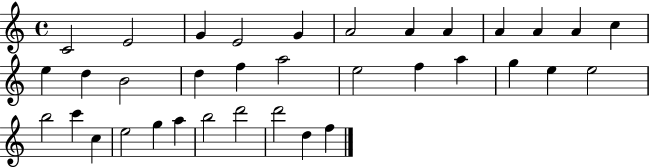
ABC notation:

X:1
T:
M:C
L:1/8
K:C
C4 E4 | G2 E4 G2 | A4 A2 A2 | A2 A2 A2 c2 |
e2 d2 B4 | d2 f2 a4 | e4 f2 a2 | g2 e2 e4 |
b4 c'2 c2 | e4 g2 a2 | b4 d'4 | d'4 d2 f2 |]